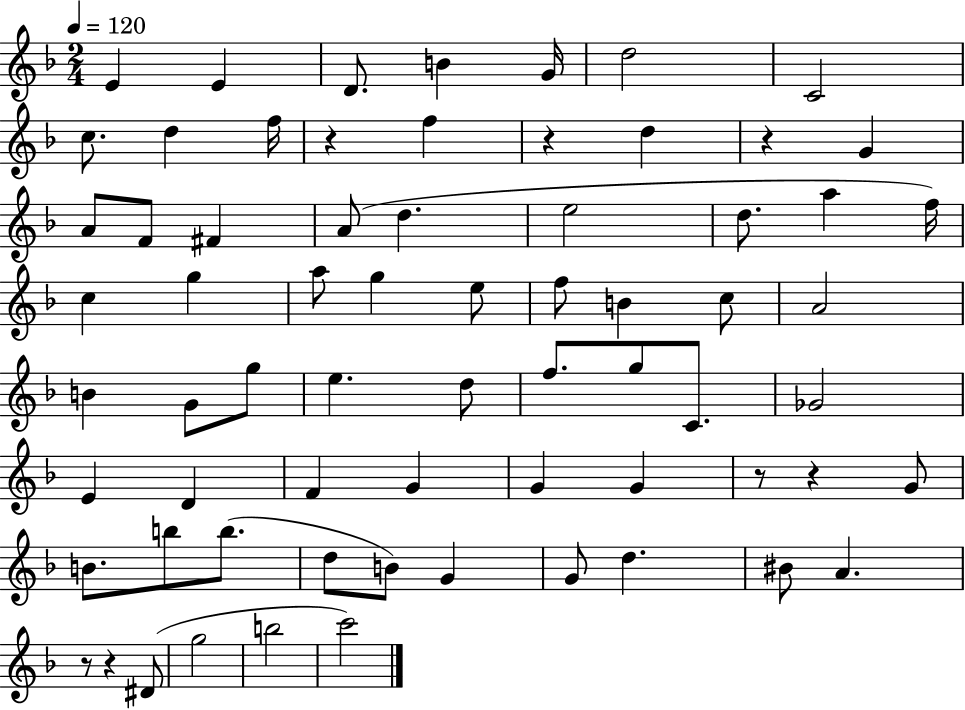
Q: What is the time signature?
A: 2/4